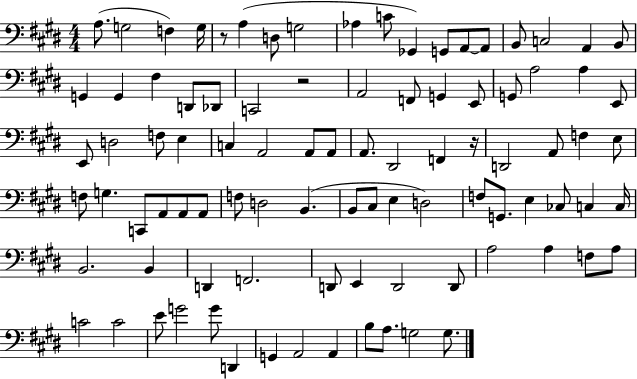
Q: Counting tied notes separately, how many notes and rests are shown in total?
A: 93